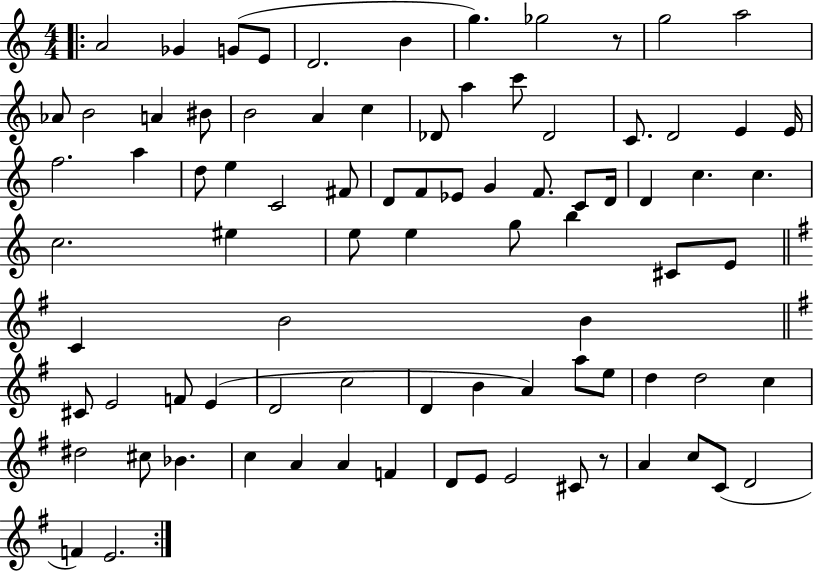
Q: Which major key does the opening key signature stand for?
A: C major